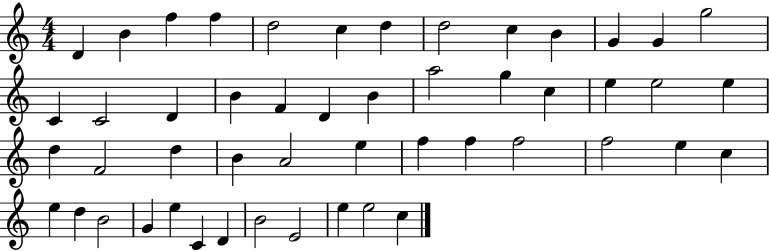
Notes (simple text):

D4/q B4/q F5/q F5/q D5/h C5/q D5/q D5/h C5/q B4/q G4/q G4/q G5/h C4/q C4/h D4/q B4/q F4/q D4/q B4/q A5/h G5/q C5/q E5/q E5/h E5/q D5/q F4/h D5/q B4/q A4/h E5/q F5/q F5/q F5/h F5/h E5/q C5/q E5/q D5/q B4/h G4/q E5/q C4/q D4/q B4/h E4/h E5/q E5/h C5/q